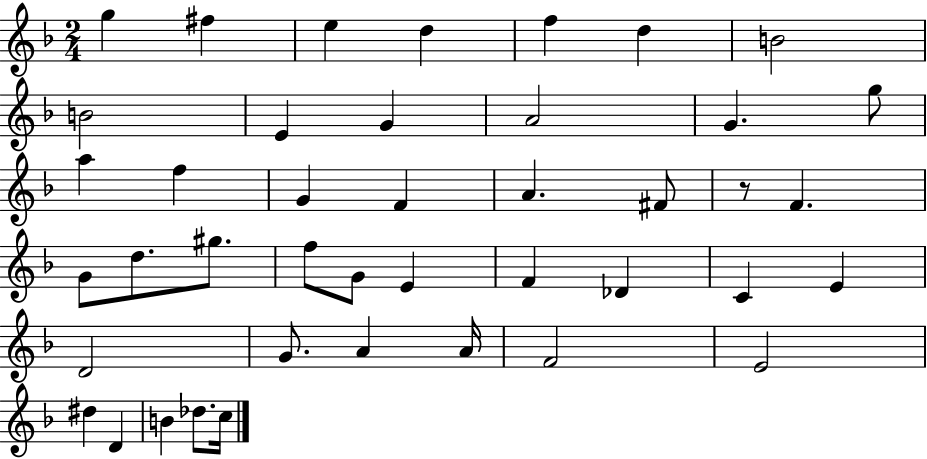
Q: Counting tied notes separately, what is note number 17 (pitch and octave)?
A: F4